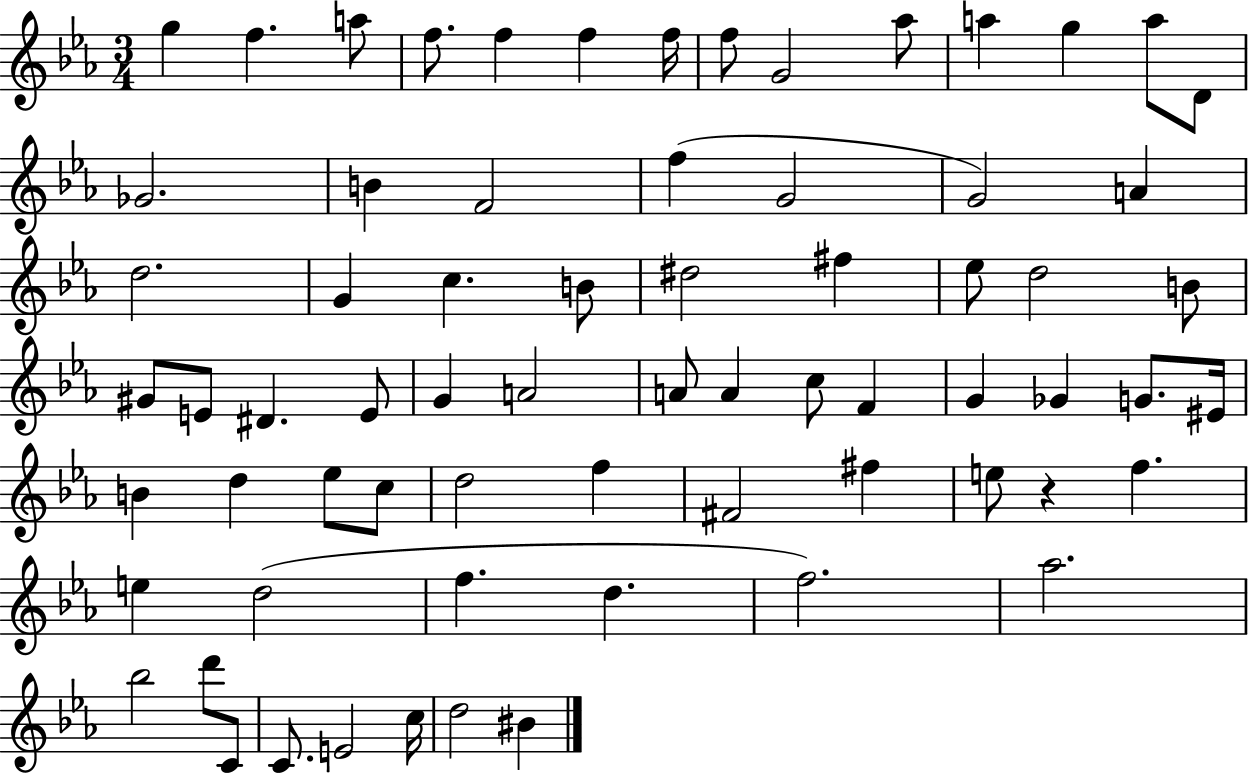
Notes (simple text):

G5/q F5/q. A5/e F5/e. F5/q F5/q F5/s F5/e G4/h Ab5/e A5/q G5/q A5/e D4/e Gb4/h. B4/q F4/h F5/q G4/h G4/h A4/q D5/h. G4/q C5/q. B4/e D#5/h F#5/q Eb5/e D5/h B4/e G#4/e E4/e D#4/q. E4/e G4/q A4/h A4/e A4/q C5/e F4/q G4/q Gb4/q G4/e. E#4/s B4/q D5/q Eb5/e C5/e D5/h F5/q F#4/h F#5/q E5/e R/q F5/q. E5/q D5/h F5/q. D5/q. F5/h. Ab5/h. Bb5/h D6/e C4/e C4/e. E4/h C5/s D5/h B#4/q